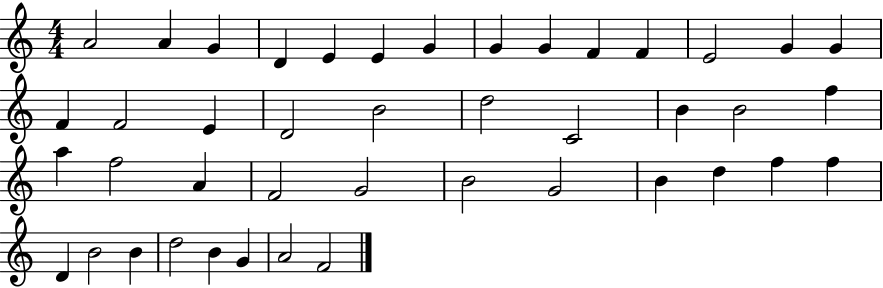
A4/h A4/q G4/q D4/q E4/q E4/q G4/q G4/q G4/q F4/q F4/q E4/h G4/q G4/q F4/q F4/h E4/q D4/h B4/h D5/h C4/h B4/q B4/h F5/q A5/q F5/h A4/q F4/h G4/h B4/h G4/h B4/q D5/q F5/q F5/q D4/q B4/h B4/q D5/h B4/q G4/q A4/h F4/h